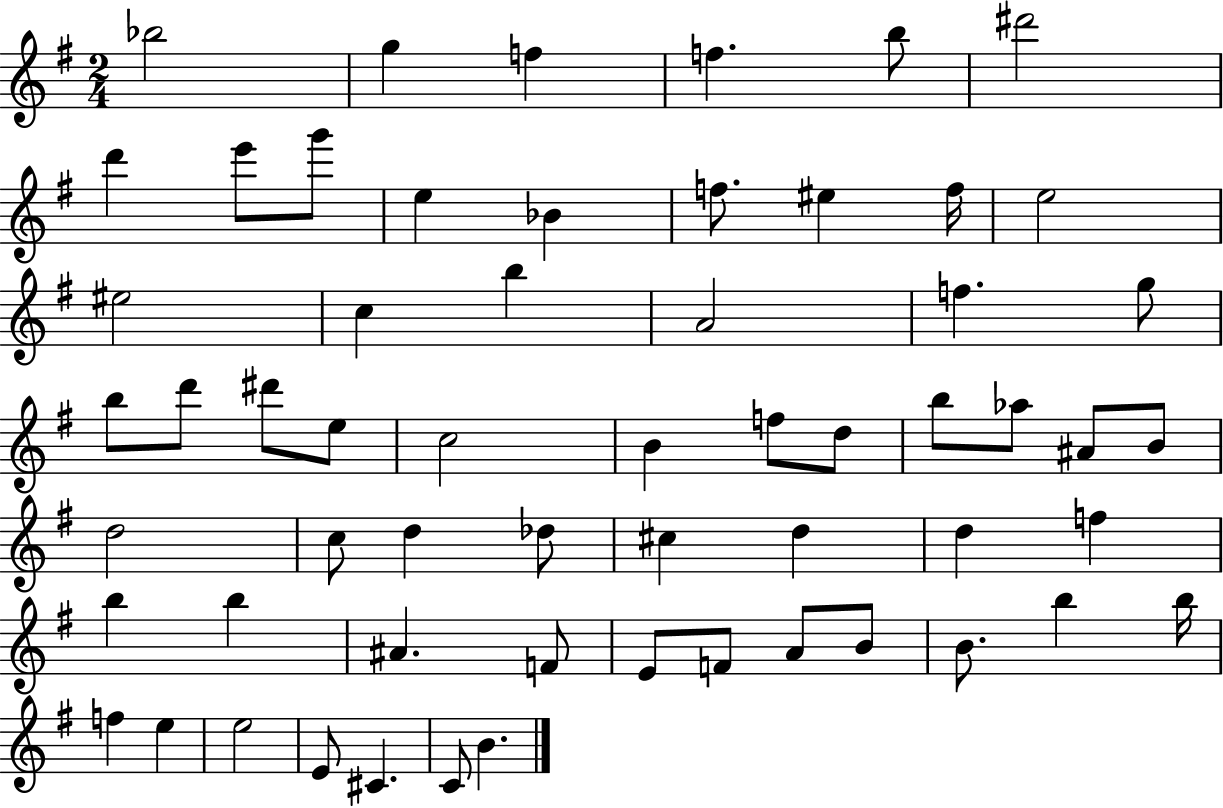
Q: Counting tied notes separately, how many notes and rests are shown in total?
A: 59